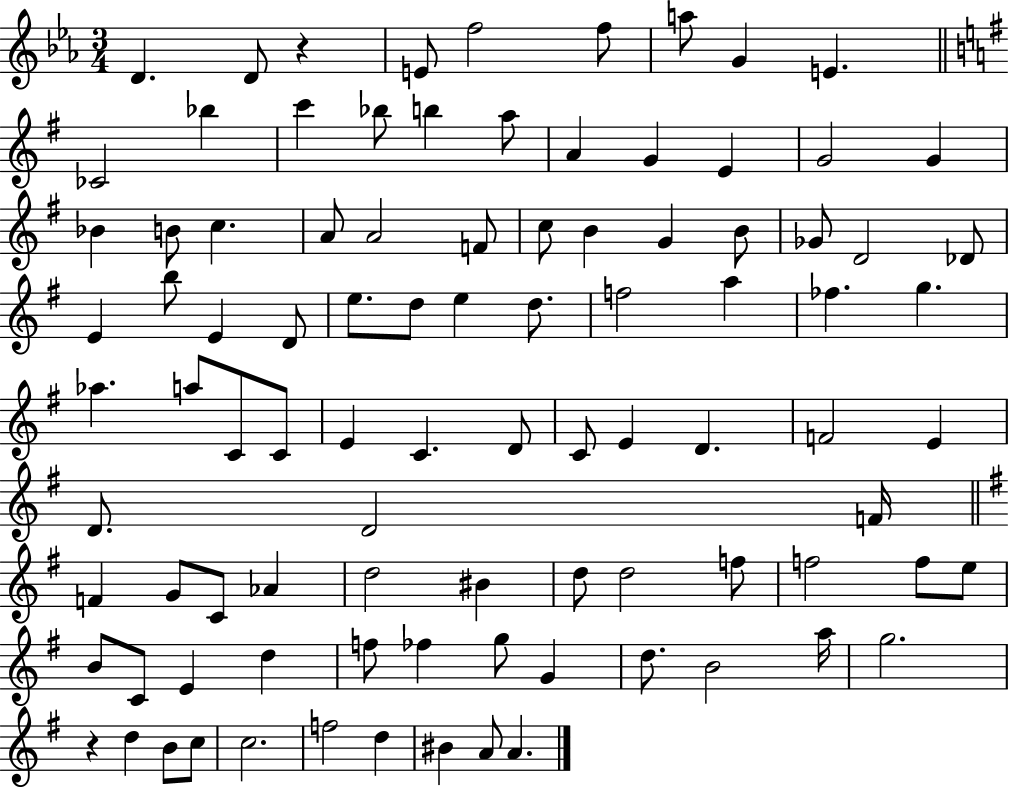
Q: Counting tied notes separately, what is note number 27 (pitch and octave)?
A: B4